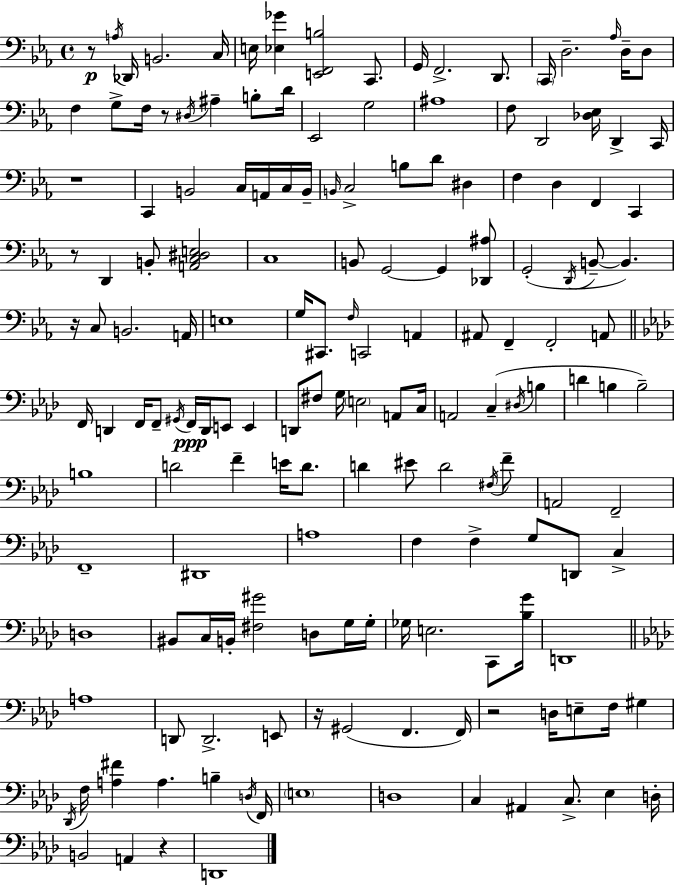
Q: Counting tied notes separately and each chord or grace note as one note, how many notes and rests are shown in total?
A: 162